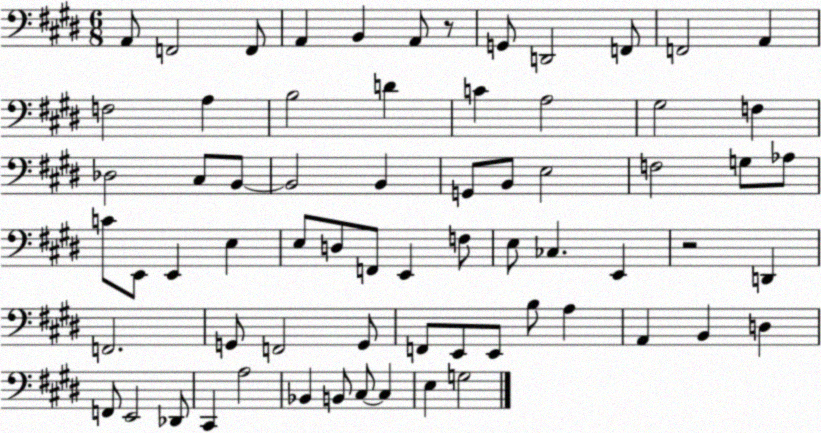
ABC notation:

X:1
T:
M:6/8
L:1/8
K:E clef=bass
A,, =F,,4 =F,, | A,,2 B,,2 A,, z | =G,, =D,,4 =F,, | =F,,4 A,,2 |
=F,4 A,2 | B,4 =D2 | =C2 A,4 | G,4 =F,2 |
_D,4 C, B,,- | B,,4 B,,2 | =G,, B,, E,4 | =F,4 =G, _A, |
=C E,, E,,2 E,2 | E, =D, =F,, E,,2 =F, | E, _C,3 E,,2 | z4 =D,,2 |
=F,,6 | =G,, =F,,4 =G,, | =F,, E,, E,, B, A,2 | A,,2 B,,2 =D,2 |
=F,, E,,4 _D,, | C,,2 A,4 | _B,,2 =B,, C,- C,2 | E,2 =G,4 |]